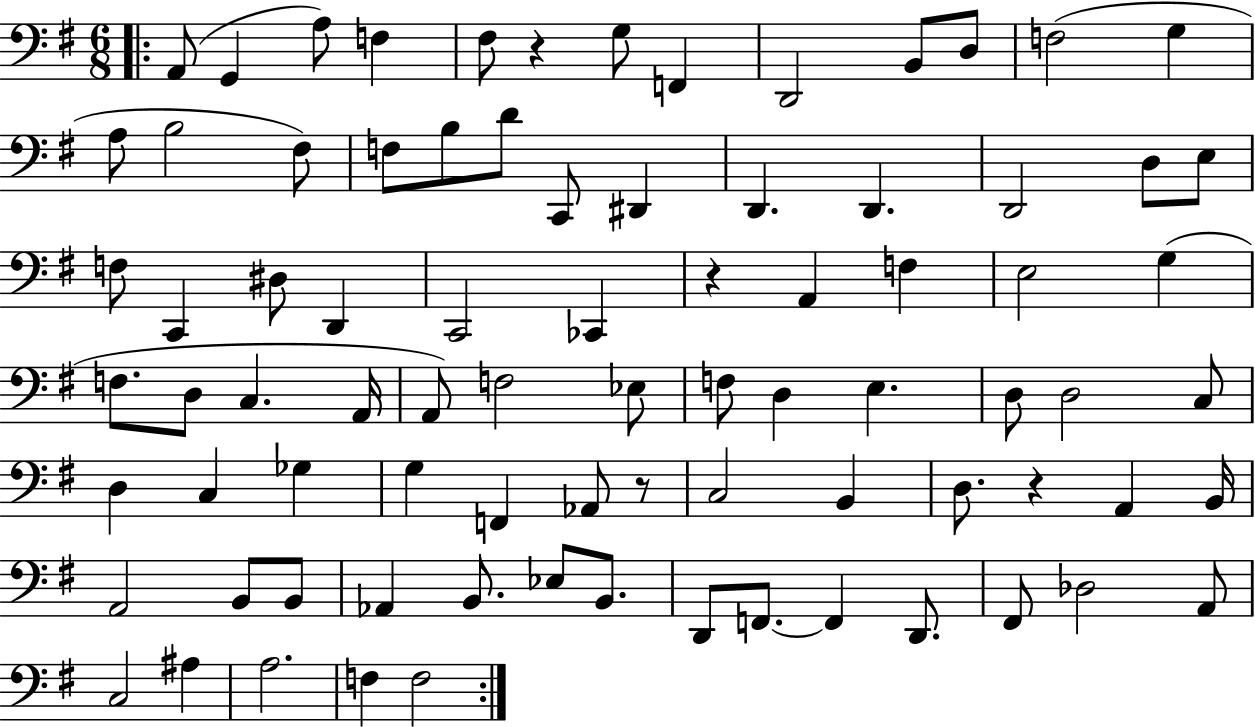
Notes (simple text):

A2/e G2/q A3/e F3/q F#3/e R/q G3/e F2/q D2/h B2/e D3/e F3/h G3/q A3/e B3/h F#3/e F3/e B3/e D4/e C2/e D#2/q D2/q. D2/q. D2/h D3/e E3/e F3/e C2/q D#3/e D2/q C2/h Cb2/q R/q A2/q F3/q E3/h G3/q F3/e. D3/e C3/q. A2/s A2/e F3/h Eb3/e F3/e D3/q E3/q. D3/e D3/h C3/e D3/q C3/q Gb3/q G3/q F2/q Ab2/e R/e C3/h B2/q D3/e. R/q A2/q B2/s A2/h B2/e B2/e Ab2/q B2/e. Eb3/e B2/e. D2/e F2/e. F2/q D2/e. F#2/e Db3/h A2/e C3/h A#3/q A3/h. F3/q F3/h